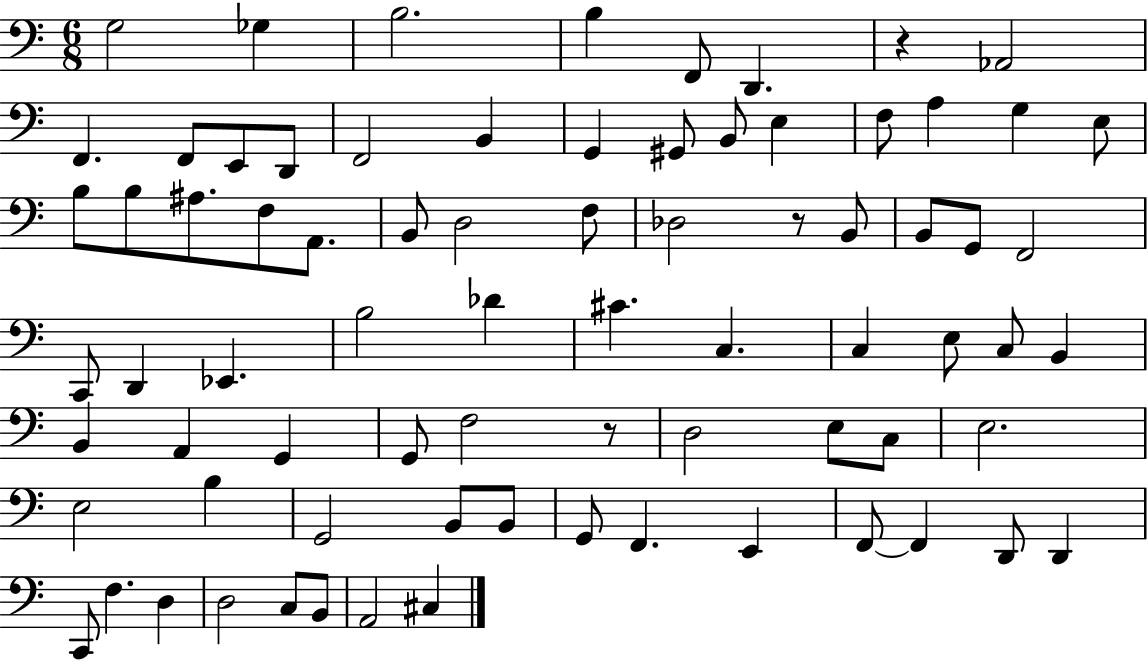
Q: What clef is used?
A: bass